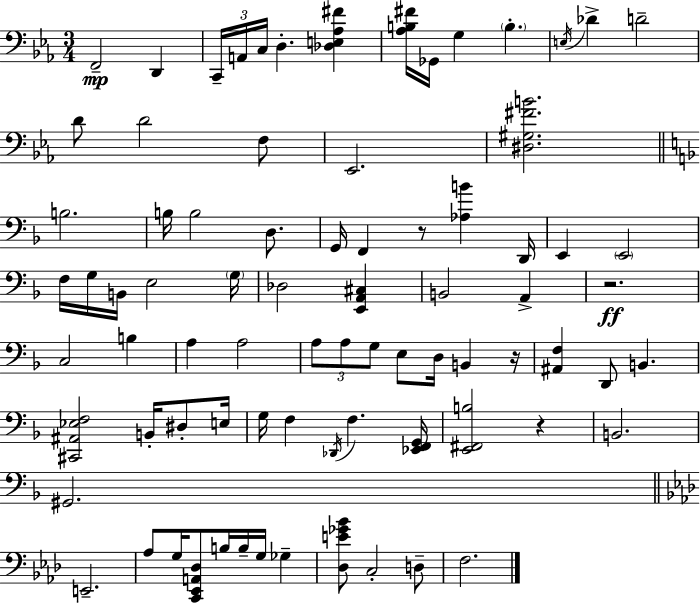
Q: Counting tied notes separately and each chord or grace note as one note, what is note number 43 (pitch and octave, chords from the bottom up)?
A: A3